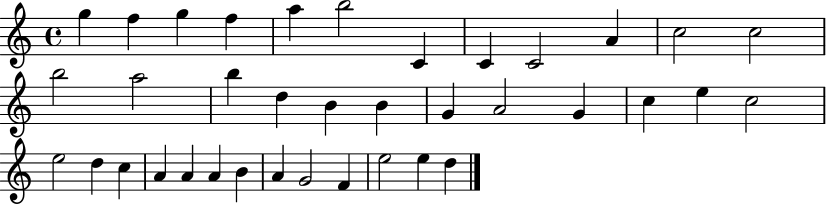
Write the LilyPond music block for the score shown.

{
  \clef treble
  \time 4/4
  \defaultTimeSignature
  \key c \major
  g''4 f''4 g''4 f''4 | a''4 b''2 c'4 | c'4 c'2 a'4 | c''2 c''2 | \break b''2 a''2 | b''4 d''4 b'4 b'4 | g'4 a'2 g'4 | c''4 e''4 c''2 | \break e''2 d''4 c''4 | a'4 a'4 a'4 b'4 | a'4 g'2 f'4 | e''2 e''4 d''4 | \break \bar "|."
}